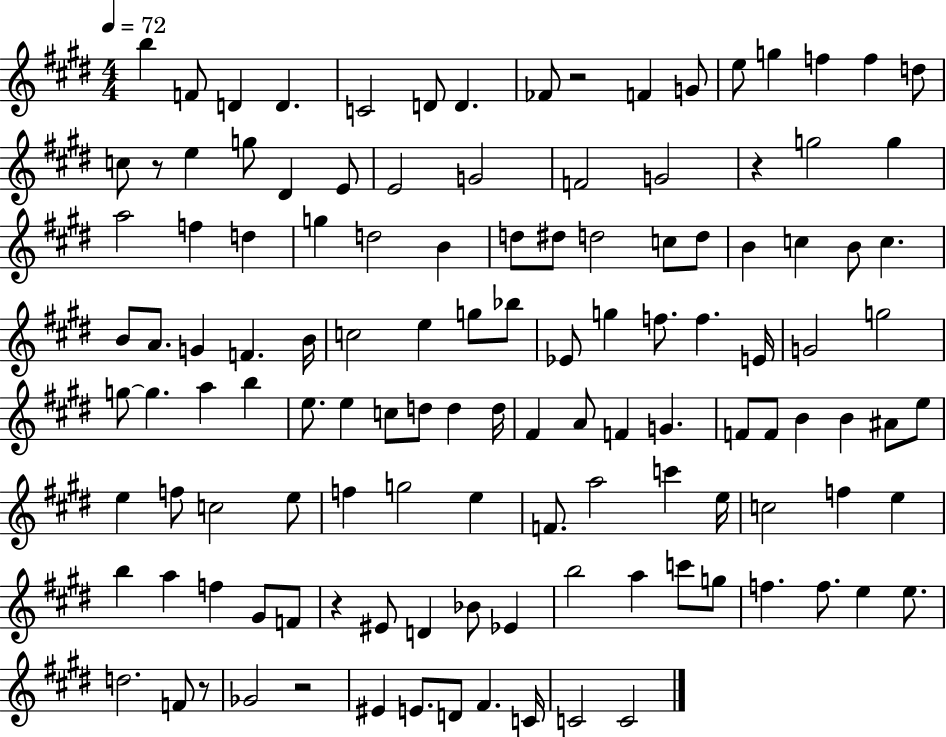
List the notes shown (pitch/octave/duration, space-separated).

B5/q F4/e D4/q D4/q. C4/h D4/e D4/q. Fb4/e R/h F4/q G4/e E5/e G5/q F5/q F5/q D5/e C5/e R/e E5/q G5/e D#4/q E4/e E4/h G4/h F4/h G4/h R/q G5/h G5/q A5/h F5/q D5/q G5/q D5/h B4/q D5/e D#5/e D5/h C5/e D5/e B4/q C5/q B4/e C5/q. B4/e A4/e. G4/q F4/q. B4/s C5/h E5/q G5/e Bb5/e Eb4/e G5/q F5/e. F5/q. E4/s G4/h G5/h G5/e G5/q. A5/q B5/q E5/e. E5/q C5/e D5/e D5/q D5/s F#4/q A4/e F4/q G4/q. F4/e F4/e B4/q B4/q A#4/e E5/e E5/q F5/e C5/h E5/e F5/q G5/h E5/q F4/e. A5/h C6/q E5/s C5/h F5/q E5/q B5/q A5/q F5/q G#4/e F4/e R/q E#4/e D4/q Bb4/e Eb4/q B5/h A5/q C6/e G5/e F5/q. F5/e. E5/q E5/e. D5/h. F4/e R/e Gb4/h R/h E#4/q E4/e. D4/e F#4/q. C4/s C4/h C4/h